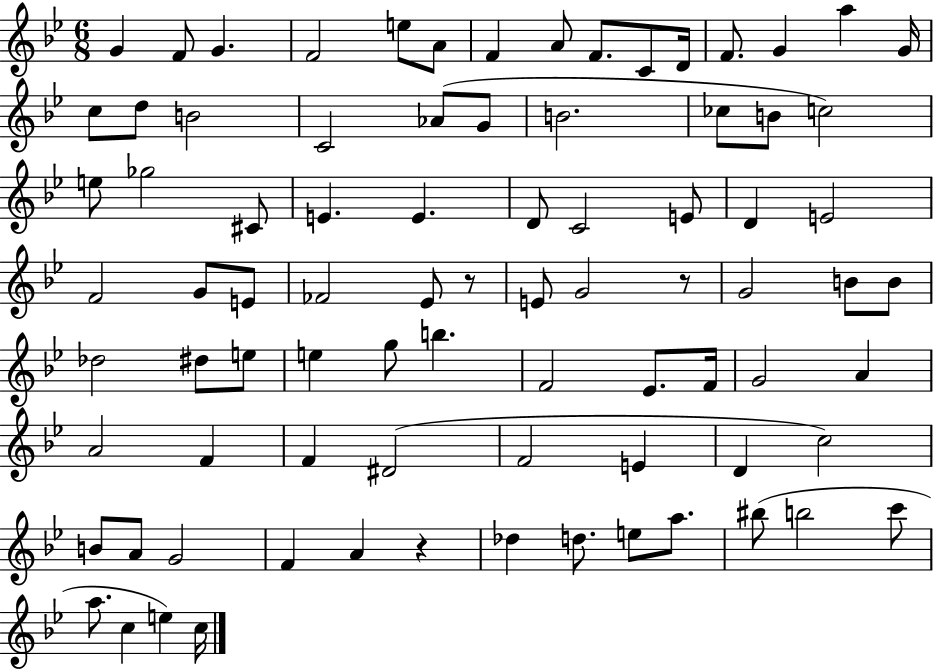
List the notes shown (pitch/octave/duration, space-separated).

G4/q F4/e G4/q. F4/h E5/e A4/e F4/q A4/e F4/e. C4/e D4/s F4/e. G4/q A5/q G4/s C5/e D5/e B4/h C4/h Ab4/e G4/e B4/h. Cb5/e B4/e C5/h E5/e Gb5/h C#4/e E4/q. E4/q. D4/e C4/h E4/e D4/q E4/h F4/h G4/e E4/e Fb4/h Eb4/e R/e E4/e G4/h R/e G4/h B4/e B4/e Db5/h D#5/e E5/e E5/q G5/e B5/q. F4/h Eb4/e. F4/s G4/h A4/q A4/h F4/q F4/q D#4/h F4/h E4/q D4/q C5/h B4/e A4/e G4/h F4/q A4/q R/q Db5/q D5/e. E5/e A5/e. B#5/e B5/h C6/e A5/e. C5/q E5/q C5/s